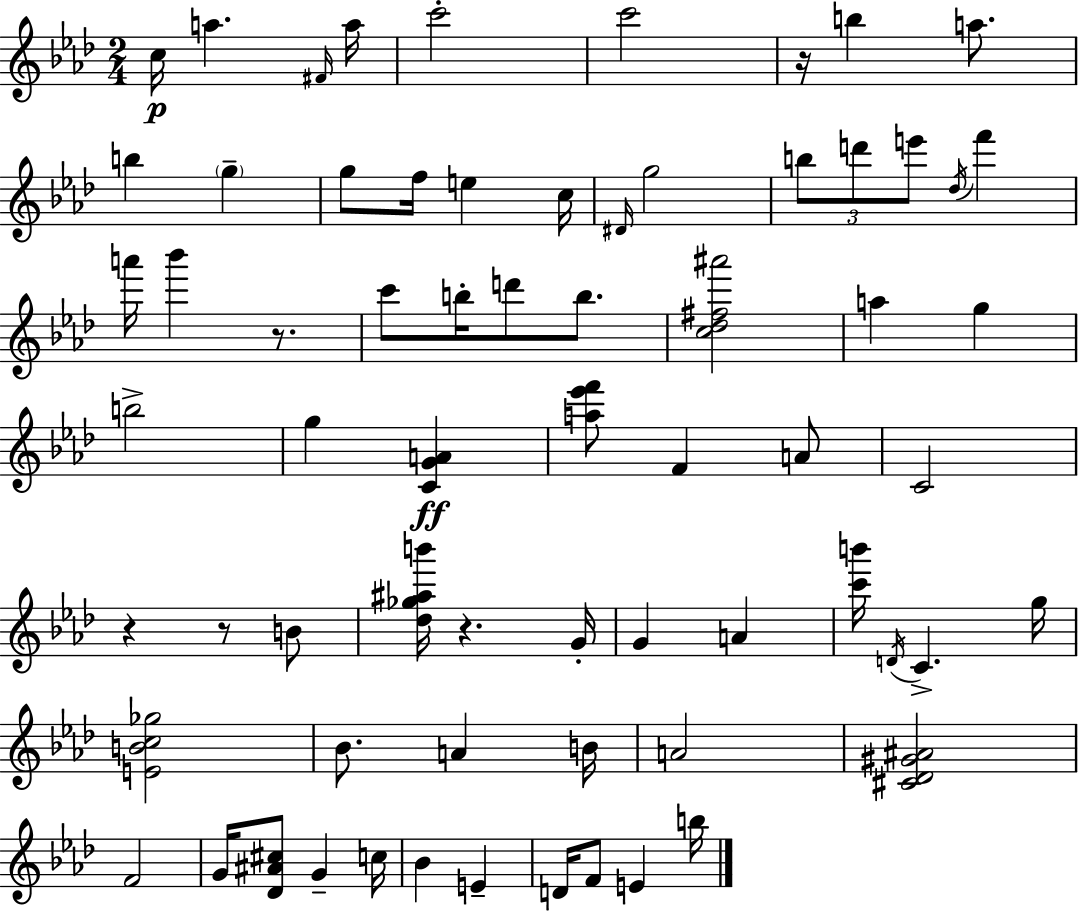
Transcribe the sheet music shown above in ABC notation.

X:1
T:
M:2/4
L:1/8
K:Fm
!p!c/2 =a3 {^F/2} =a/2 | .c'4 | c'4 | z/2 =b2 =a3/2 |
=b2 !tenuto!g2 | g f/2 =e2 c/2 | {^D/2} g4 | (3=b =d' =e' {/_d/2} f'2 |
=a'/2 b'2 z3/2 | c' .=b/2 =d' =b3/2 | [cd^f^a']4 | =a2 g2 |
!accent!=b4 | g2 !ff![CG=A]2 | [=ae'f'] F2 =A | C4 |
z2 z =B | [d_g^a=b']/2 z3 .=G/2 | G2 =A2 | [c'=b']/2 {/=D/2} !accent!C3 g/2 |
[=E=Bc_g]4 | B3/2 =A2 =B/2 | =A4 | [^CD^G^A]4 |
F4 | G/2 [D^A^c] !tenuto!G2 =c/2 | B2 !tenuto!=E2 | =D/2 F =E2 =b/2 |]